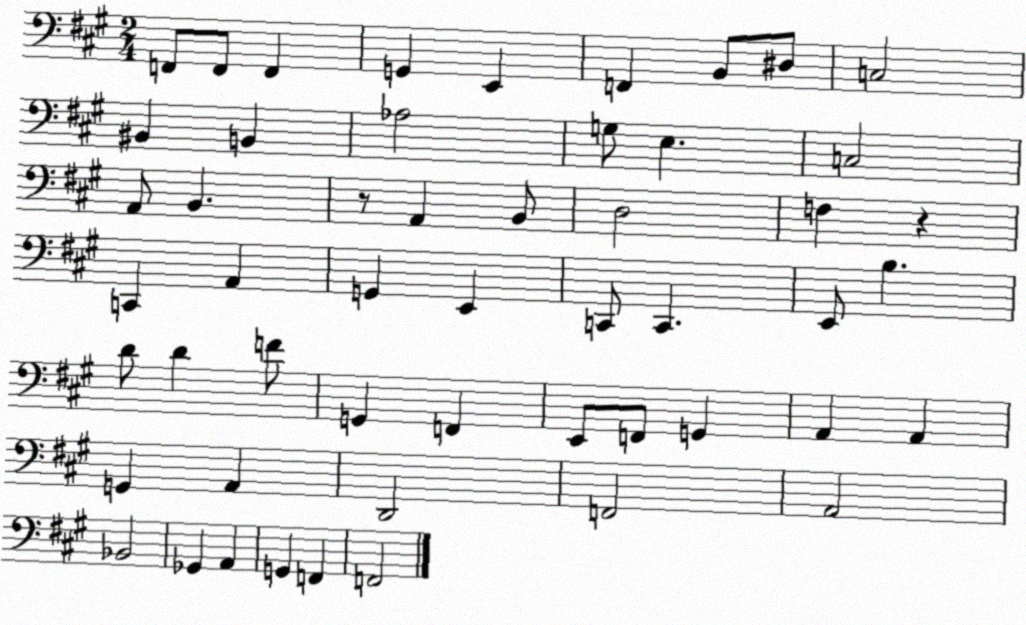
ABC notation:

X:1
T:
M:2/4
L:1/8
K:A clef=bass
=F,, =F,, =F,,2 | =G,,2 E,,2 | =F,,2 B,, ^D, | =C,4 |
^B,,2 =B,,2 | _A,4 | =G, E,3 | =C,4 |
A,, B,,3 | z A,,2 B,, | D,4 | =F,2 z2 |
=C,,2 A,,2 | =G,,2 E,,2 | =C,, =C,,3 | E,, B,3 |
D D2 =F | =G,,2 =F,,2 | E,, =F,, =G,,2 | A,,2 A,,2 |
=G,,2 A,,2 | D,,4 | =F,,4 | A,,4 |
_B,,4 | _G,,2 A,,2 | =G,,2 =F,,2 | =F,,4 |]